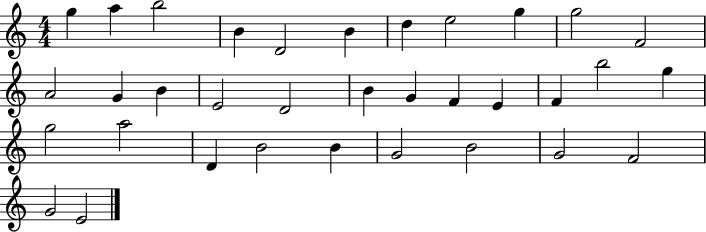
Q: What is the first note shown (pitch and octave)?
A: G5